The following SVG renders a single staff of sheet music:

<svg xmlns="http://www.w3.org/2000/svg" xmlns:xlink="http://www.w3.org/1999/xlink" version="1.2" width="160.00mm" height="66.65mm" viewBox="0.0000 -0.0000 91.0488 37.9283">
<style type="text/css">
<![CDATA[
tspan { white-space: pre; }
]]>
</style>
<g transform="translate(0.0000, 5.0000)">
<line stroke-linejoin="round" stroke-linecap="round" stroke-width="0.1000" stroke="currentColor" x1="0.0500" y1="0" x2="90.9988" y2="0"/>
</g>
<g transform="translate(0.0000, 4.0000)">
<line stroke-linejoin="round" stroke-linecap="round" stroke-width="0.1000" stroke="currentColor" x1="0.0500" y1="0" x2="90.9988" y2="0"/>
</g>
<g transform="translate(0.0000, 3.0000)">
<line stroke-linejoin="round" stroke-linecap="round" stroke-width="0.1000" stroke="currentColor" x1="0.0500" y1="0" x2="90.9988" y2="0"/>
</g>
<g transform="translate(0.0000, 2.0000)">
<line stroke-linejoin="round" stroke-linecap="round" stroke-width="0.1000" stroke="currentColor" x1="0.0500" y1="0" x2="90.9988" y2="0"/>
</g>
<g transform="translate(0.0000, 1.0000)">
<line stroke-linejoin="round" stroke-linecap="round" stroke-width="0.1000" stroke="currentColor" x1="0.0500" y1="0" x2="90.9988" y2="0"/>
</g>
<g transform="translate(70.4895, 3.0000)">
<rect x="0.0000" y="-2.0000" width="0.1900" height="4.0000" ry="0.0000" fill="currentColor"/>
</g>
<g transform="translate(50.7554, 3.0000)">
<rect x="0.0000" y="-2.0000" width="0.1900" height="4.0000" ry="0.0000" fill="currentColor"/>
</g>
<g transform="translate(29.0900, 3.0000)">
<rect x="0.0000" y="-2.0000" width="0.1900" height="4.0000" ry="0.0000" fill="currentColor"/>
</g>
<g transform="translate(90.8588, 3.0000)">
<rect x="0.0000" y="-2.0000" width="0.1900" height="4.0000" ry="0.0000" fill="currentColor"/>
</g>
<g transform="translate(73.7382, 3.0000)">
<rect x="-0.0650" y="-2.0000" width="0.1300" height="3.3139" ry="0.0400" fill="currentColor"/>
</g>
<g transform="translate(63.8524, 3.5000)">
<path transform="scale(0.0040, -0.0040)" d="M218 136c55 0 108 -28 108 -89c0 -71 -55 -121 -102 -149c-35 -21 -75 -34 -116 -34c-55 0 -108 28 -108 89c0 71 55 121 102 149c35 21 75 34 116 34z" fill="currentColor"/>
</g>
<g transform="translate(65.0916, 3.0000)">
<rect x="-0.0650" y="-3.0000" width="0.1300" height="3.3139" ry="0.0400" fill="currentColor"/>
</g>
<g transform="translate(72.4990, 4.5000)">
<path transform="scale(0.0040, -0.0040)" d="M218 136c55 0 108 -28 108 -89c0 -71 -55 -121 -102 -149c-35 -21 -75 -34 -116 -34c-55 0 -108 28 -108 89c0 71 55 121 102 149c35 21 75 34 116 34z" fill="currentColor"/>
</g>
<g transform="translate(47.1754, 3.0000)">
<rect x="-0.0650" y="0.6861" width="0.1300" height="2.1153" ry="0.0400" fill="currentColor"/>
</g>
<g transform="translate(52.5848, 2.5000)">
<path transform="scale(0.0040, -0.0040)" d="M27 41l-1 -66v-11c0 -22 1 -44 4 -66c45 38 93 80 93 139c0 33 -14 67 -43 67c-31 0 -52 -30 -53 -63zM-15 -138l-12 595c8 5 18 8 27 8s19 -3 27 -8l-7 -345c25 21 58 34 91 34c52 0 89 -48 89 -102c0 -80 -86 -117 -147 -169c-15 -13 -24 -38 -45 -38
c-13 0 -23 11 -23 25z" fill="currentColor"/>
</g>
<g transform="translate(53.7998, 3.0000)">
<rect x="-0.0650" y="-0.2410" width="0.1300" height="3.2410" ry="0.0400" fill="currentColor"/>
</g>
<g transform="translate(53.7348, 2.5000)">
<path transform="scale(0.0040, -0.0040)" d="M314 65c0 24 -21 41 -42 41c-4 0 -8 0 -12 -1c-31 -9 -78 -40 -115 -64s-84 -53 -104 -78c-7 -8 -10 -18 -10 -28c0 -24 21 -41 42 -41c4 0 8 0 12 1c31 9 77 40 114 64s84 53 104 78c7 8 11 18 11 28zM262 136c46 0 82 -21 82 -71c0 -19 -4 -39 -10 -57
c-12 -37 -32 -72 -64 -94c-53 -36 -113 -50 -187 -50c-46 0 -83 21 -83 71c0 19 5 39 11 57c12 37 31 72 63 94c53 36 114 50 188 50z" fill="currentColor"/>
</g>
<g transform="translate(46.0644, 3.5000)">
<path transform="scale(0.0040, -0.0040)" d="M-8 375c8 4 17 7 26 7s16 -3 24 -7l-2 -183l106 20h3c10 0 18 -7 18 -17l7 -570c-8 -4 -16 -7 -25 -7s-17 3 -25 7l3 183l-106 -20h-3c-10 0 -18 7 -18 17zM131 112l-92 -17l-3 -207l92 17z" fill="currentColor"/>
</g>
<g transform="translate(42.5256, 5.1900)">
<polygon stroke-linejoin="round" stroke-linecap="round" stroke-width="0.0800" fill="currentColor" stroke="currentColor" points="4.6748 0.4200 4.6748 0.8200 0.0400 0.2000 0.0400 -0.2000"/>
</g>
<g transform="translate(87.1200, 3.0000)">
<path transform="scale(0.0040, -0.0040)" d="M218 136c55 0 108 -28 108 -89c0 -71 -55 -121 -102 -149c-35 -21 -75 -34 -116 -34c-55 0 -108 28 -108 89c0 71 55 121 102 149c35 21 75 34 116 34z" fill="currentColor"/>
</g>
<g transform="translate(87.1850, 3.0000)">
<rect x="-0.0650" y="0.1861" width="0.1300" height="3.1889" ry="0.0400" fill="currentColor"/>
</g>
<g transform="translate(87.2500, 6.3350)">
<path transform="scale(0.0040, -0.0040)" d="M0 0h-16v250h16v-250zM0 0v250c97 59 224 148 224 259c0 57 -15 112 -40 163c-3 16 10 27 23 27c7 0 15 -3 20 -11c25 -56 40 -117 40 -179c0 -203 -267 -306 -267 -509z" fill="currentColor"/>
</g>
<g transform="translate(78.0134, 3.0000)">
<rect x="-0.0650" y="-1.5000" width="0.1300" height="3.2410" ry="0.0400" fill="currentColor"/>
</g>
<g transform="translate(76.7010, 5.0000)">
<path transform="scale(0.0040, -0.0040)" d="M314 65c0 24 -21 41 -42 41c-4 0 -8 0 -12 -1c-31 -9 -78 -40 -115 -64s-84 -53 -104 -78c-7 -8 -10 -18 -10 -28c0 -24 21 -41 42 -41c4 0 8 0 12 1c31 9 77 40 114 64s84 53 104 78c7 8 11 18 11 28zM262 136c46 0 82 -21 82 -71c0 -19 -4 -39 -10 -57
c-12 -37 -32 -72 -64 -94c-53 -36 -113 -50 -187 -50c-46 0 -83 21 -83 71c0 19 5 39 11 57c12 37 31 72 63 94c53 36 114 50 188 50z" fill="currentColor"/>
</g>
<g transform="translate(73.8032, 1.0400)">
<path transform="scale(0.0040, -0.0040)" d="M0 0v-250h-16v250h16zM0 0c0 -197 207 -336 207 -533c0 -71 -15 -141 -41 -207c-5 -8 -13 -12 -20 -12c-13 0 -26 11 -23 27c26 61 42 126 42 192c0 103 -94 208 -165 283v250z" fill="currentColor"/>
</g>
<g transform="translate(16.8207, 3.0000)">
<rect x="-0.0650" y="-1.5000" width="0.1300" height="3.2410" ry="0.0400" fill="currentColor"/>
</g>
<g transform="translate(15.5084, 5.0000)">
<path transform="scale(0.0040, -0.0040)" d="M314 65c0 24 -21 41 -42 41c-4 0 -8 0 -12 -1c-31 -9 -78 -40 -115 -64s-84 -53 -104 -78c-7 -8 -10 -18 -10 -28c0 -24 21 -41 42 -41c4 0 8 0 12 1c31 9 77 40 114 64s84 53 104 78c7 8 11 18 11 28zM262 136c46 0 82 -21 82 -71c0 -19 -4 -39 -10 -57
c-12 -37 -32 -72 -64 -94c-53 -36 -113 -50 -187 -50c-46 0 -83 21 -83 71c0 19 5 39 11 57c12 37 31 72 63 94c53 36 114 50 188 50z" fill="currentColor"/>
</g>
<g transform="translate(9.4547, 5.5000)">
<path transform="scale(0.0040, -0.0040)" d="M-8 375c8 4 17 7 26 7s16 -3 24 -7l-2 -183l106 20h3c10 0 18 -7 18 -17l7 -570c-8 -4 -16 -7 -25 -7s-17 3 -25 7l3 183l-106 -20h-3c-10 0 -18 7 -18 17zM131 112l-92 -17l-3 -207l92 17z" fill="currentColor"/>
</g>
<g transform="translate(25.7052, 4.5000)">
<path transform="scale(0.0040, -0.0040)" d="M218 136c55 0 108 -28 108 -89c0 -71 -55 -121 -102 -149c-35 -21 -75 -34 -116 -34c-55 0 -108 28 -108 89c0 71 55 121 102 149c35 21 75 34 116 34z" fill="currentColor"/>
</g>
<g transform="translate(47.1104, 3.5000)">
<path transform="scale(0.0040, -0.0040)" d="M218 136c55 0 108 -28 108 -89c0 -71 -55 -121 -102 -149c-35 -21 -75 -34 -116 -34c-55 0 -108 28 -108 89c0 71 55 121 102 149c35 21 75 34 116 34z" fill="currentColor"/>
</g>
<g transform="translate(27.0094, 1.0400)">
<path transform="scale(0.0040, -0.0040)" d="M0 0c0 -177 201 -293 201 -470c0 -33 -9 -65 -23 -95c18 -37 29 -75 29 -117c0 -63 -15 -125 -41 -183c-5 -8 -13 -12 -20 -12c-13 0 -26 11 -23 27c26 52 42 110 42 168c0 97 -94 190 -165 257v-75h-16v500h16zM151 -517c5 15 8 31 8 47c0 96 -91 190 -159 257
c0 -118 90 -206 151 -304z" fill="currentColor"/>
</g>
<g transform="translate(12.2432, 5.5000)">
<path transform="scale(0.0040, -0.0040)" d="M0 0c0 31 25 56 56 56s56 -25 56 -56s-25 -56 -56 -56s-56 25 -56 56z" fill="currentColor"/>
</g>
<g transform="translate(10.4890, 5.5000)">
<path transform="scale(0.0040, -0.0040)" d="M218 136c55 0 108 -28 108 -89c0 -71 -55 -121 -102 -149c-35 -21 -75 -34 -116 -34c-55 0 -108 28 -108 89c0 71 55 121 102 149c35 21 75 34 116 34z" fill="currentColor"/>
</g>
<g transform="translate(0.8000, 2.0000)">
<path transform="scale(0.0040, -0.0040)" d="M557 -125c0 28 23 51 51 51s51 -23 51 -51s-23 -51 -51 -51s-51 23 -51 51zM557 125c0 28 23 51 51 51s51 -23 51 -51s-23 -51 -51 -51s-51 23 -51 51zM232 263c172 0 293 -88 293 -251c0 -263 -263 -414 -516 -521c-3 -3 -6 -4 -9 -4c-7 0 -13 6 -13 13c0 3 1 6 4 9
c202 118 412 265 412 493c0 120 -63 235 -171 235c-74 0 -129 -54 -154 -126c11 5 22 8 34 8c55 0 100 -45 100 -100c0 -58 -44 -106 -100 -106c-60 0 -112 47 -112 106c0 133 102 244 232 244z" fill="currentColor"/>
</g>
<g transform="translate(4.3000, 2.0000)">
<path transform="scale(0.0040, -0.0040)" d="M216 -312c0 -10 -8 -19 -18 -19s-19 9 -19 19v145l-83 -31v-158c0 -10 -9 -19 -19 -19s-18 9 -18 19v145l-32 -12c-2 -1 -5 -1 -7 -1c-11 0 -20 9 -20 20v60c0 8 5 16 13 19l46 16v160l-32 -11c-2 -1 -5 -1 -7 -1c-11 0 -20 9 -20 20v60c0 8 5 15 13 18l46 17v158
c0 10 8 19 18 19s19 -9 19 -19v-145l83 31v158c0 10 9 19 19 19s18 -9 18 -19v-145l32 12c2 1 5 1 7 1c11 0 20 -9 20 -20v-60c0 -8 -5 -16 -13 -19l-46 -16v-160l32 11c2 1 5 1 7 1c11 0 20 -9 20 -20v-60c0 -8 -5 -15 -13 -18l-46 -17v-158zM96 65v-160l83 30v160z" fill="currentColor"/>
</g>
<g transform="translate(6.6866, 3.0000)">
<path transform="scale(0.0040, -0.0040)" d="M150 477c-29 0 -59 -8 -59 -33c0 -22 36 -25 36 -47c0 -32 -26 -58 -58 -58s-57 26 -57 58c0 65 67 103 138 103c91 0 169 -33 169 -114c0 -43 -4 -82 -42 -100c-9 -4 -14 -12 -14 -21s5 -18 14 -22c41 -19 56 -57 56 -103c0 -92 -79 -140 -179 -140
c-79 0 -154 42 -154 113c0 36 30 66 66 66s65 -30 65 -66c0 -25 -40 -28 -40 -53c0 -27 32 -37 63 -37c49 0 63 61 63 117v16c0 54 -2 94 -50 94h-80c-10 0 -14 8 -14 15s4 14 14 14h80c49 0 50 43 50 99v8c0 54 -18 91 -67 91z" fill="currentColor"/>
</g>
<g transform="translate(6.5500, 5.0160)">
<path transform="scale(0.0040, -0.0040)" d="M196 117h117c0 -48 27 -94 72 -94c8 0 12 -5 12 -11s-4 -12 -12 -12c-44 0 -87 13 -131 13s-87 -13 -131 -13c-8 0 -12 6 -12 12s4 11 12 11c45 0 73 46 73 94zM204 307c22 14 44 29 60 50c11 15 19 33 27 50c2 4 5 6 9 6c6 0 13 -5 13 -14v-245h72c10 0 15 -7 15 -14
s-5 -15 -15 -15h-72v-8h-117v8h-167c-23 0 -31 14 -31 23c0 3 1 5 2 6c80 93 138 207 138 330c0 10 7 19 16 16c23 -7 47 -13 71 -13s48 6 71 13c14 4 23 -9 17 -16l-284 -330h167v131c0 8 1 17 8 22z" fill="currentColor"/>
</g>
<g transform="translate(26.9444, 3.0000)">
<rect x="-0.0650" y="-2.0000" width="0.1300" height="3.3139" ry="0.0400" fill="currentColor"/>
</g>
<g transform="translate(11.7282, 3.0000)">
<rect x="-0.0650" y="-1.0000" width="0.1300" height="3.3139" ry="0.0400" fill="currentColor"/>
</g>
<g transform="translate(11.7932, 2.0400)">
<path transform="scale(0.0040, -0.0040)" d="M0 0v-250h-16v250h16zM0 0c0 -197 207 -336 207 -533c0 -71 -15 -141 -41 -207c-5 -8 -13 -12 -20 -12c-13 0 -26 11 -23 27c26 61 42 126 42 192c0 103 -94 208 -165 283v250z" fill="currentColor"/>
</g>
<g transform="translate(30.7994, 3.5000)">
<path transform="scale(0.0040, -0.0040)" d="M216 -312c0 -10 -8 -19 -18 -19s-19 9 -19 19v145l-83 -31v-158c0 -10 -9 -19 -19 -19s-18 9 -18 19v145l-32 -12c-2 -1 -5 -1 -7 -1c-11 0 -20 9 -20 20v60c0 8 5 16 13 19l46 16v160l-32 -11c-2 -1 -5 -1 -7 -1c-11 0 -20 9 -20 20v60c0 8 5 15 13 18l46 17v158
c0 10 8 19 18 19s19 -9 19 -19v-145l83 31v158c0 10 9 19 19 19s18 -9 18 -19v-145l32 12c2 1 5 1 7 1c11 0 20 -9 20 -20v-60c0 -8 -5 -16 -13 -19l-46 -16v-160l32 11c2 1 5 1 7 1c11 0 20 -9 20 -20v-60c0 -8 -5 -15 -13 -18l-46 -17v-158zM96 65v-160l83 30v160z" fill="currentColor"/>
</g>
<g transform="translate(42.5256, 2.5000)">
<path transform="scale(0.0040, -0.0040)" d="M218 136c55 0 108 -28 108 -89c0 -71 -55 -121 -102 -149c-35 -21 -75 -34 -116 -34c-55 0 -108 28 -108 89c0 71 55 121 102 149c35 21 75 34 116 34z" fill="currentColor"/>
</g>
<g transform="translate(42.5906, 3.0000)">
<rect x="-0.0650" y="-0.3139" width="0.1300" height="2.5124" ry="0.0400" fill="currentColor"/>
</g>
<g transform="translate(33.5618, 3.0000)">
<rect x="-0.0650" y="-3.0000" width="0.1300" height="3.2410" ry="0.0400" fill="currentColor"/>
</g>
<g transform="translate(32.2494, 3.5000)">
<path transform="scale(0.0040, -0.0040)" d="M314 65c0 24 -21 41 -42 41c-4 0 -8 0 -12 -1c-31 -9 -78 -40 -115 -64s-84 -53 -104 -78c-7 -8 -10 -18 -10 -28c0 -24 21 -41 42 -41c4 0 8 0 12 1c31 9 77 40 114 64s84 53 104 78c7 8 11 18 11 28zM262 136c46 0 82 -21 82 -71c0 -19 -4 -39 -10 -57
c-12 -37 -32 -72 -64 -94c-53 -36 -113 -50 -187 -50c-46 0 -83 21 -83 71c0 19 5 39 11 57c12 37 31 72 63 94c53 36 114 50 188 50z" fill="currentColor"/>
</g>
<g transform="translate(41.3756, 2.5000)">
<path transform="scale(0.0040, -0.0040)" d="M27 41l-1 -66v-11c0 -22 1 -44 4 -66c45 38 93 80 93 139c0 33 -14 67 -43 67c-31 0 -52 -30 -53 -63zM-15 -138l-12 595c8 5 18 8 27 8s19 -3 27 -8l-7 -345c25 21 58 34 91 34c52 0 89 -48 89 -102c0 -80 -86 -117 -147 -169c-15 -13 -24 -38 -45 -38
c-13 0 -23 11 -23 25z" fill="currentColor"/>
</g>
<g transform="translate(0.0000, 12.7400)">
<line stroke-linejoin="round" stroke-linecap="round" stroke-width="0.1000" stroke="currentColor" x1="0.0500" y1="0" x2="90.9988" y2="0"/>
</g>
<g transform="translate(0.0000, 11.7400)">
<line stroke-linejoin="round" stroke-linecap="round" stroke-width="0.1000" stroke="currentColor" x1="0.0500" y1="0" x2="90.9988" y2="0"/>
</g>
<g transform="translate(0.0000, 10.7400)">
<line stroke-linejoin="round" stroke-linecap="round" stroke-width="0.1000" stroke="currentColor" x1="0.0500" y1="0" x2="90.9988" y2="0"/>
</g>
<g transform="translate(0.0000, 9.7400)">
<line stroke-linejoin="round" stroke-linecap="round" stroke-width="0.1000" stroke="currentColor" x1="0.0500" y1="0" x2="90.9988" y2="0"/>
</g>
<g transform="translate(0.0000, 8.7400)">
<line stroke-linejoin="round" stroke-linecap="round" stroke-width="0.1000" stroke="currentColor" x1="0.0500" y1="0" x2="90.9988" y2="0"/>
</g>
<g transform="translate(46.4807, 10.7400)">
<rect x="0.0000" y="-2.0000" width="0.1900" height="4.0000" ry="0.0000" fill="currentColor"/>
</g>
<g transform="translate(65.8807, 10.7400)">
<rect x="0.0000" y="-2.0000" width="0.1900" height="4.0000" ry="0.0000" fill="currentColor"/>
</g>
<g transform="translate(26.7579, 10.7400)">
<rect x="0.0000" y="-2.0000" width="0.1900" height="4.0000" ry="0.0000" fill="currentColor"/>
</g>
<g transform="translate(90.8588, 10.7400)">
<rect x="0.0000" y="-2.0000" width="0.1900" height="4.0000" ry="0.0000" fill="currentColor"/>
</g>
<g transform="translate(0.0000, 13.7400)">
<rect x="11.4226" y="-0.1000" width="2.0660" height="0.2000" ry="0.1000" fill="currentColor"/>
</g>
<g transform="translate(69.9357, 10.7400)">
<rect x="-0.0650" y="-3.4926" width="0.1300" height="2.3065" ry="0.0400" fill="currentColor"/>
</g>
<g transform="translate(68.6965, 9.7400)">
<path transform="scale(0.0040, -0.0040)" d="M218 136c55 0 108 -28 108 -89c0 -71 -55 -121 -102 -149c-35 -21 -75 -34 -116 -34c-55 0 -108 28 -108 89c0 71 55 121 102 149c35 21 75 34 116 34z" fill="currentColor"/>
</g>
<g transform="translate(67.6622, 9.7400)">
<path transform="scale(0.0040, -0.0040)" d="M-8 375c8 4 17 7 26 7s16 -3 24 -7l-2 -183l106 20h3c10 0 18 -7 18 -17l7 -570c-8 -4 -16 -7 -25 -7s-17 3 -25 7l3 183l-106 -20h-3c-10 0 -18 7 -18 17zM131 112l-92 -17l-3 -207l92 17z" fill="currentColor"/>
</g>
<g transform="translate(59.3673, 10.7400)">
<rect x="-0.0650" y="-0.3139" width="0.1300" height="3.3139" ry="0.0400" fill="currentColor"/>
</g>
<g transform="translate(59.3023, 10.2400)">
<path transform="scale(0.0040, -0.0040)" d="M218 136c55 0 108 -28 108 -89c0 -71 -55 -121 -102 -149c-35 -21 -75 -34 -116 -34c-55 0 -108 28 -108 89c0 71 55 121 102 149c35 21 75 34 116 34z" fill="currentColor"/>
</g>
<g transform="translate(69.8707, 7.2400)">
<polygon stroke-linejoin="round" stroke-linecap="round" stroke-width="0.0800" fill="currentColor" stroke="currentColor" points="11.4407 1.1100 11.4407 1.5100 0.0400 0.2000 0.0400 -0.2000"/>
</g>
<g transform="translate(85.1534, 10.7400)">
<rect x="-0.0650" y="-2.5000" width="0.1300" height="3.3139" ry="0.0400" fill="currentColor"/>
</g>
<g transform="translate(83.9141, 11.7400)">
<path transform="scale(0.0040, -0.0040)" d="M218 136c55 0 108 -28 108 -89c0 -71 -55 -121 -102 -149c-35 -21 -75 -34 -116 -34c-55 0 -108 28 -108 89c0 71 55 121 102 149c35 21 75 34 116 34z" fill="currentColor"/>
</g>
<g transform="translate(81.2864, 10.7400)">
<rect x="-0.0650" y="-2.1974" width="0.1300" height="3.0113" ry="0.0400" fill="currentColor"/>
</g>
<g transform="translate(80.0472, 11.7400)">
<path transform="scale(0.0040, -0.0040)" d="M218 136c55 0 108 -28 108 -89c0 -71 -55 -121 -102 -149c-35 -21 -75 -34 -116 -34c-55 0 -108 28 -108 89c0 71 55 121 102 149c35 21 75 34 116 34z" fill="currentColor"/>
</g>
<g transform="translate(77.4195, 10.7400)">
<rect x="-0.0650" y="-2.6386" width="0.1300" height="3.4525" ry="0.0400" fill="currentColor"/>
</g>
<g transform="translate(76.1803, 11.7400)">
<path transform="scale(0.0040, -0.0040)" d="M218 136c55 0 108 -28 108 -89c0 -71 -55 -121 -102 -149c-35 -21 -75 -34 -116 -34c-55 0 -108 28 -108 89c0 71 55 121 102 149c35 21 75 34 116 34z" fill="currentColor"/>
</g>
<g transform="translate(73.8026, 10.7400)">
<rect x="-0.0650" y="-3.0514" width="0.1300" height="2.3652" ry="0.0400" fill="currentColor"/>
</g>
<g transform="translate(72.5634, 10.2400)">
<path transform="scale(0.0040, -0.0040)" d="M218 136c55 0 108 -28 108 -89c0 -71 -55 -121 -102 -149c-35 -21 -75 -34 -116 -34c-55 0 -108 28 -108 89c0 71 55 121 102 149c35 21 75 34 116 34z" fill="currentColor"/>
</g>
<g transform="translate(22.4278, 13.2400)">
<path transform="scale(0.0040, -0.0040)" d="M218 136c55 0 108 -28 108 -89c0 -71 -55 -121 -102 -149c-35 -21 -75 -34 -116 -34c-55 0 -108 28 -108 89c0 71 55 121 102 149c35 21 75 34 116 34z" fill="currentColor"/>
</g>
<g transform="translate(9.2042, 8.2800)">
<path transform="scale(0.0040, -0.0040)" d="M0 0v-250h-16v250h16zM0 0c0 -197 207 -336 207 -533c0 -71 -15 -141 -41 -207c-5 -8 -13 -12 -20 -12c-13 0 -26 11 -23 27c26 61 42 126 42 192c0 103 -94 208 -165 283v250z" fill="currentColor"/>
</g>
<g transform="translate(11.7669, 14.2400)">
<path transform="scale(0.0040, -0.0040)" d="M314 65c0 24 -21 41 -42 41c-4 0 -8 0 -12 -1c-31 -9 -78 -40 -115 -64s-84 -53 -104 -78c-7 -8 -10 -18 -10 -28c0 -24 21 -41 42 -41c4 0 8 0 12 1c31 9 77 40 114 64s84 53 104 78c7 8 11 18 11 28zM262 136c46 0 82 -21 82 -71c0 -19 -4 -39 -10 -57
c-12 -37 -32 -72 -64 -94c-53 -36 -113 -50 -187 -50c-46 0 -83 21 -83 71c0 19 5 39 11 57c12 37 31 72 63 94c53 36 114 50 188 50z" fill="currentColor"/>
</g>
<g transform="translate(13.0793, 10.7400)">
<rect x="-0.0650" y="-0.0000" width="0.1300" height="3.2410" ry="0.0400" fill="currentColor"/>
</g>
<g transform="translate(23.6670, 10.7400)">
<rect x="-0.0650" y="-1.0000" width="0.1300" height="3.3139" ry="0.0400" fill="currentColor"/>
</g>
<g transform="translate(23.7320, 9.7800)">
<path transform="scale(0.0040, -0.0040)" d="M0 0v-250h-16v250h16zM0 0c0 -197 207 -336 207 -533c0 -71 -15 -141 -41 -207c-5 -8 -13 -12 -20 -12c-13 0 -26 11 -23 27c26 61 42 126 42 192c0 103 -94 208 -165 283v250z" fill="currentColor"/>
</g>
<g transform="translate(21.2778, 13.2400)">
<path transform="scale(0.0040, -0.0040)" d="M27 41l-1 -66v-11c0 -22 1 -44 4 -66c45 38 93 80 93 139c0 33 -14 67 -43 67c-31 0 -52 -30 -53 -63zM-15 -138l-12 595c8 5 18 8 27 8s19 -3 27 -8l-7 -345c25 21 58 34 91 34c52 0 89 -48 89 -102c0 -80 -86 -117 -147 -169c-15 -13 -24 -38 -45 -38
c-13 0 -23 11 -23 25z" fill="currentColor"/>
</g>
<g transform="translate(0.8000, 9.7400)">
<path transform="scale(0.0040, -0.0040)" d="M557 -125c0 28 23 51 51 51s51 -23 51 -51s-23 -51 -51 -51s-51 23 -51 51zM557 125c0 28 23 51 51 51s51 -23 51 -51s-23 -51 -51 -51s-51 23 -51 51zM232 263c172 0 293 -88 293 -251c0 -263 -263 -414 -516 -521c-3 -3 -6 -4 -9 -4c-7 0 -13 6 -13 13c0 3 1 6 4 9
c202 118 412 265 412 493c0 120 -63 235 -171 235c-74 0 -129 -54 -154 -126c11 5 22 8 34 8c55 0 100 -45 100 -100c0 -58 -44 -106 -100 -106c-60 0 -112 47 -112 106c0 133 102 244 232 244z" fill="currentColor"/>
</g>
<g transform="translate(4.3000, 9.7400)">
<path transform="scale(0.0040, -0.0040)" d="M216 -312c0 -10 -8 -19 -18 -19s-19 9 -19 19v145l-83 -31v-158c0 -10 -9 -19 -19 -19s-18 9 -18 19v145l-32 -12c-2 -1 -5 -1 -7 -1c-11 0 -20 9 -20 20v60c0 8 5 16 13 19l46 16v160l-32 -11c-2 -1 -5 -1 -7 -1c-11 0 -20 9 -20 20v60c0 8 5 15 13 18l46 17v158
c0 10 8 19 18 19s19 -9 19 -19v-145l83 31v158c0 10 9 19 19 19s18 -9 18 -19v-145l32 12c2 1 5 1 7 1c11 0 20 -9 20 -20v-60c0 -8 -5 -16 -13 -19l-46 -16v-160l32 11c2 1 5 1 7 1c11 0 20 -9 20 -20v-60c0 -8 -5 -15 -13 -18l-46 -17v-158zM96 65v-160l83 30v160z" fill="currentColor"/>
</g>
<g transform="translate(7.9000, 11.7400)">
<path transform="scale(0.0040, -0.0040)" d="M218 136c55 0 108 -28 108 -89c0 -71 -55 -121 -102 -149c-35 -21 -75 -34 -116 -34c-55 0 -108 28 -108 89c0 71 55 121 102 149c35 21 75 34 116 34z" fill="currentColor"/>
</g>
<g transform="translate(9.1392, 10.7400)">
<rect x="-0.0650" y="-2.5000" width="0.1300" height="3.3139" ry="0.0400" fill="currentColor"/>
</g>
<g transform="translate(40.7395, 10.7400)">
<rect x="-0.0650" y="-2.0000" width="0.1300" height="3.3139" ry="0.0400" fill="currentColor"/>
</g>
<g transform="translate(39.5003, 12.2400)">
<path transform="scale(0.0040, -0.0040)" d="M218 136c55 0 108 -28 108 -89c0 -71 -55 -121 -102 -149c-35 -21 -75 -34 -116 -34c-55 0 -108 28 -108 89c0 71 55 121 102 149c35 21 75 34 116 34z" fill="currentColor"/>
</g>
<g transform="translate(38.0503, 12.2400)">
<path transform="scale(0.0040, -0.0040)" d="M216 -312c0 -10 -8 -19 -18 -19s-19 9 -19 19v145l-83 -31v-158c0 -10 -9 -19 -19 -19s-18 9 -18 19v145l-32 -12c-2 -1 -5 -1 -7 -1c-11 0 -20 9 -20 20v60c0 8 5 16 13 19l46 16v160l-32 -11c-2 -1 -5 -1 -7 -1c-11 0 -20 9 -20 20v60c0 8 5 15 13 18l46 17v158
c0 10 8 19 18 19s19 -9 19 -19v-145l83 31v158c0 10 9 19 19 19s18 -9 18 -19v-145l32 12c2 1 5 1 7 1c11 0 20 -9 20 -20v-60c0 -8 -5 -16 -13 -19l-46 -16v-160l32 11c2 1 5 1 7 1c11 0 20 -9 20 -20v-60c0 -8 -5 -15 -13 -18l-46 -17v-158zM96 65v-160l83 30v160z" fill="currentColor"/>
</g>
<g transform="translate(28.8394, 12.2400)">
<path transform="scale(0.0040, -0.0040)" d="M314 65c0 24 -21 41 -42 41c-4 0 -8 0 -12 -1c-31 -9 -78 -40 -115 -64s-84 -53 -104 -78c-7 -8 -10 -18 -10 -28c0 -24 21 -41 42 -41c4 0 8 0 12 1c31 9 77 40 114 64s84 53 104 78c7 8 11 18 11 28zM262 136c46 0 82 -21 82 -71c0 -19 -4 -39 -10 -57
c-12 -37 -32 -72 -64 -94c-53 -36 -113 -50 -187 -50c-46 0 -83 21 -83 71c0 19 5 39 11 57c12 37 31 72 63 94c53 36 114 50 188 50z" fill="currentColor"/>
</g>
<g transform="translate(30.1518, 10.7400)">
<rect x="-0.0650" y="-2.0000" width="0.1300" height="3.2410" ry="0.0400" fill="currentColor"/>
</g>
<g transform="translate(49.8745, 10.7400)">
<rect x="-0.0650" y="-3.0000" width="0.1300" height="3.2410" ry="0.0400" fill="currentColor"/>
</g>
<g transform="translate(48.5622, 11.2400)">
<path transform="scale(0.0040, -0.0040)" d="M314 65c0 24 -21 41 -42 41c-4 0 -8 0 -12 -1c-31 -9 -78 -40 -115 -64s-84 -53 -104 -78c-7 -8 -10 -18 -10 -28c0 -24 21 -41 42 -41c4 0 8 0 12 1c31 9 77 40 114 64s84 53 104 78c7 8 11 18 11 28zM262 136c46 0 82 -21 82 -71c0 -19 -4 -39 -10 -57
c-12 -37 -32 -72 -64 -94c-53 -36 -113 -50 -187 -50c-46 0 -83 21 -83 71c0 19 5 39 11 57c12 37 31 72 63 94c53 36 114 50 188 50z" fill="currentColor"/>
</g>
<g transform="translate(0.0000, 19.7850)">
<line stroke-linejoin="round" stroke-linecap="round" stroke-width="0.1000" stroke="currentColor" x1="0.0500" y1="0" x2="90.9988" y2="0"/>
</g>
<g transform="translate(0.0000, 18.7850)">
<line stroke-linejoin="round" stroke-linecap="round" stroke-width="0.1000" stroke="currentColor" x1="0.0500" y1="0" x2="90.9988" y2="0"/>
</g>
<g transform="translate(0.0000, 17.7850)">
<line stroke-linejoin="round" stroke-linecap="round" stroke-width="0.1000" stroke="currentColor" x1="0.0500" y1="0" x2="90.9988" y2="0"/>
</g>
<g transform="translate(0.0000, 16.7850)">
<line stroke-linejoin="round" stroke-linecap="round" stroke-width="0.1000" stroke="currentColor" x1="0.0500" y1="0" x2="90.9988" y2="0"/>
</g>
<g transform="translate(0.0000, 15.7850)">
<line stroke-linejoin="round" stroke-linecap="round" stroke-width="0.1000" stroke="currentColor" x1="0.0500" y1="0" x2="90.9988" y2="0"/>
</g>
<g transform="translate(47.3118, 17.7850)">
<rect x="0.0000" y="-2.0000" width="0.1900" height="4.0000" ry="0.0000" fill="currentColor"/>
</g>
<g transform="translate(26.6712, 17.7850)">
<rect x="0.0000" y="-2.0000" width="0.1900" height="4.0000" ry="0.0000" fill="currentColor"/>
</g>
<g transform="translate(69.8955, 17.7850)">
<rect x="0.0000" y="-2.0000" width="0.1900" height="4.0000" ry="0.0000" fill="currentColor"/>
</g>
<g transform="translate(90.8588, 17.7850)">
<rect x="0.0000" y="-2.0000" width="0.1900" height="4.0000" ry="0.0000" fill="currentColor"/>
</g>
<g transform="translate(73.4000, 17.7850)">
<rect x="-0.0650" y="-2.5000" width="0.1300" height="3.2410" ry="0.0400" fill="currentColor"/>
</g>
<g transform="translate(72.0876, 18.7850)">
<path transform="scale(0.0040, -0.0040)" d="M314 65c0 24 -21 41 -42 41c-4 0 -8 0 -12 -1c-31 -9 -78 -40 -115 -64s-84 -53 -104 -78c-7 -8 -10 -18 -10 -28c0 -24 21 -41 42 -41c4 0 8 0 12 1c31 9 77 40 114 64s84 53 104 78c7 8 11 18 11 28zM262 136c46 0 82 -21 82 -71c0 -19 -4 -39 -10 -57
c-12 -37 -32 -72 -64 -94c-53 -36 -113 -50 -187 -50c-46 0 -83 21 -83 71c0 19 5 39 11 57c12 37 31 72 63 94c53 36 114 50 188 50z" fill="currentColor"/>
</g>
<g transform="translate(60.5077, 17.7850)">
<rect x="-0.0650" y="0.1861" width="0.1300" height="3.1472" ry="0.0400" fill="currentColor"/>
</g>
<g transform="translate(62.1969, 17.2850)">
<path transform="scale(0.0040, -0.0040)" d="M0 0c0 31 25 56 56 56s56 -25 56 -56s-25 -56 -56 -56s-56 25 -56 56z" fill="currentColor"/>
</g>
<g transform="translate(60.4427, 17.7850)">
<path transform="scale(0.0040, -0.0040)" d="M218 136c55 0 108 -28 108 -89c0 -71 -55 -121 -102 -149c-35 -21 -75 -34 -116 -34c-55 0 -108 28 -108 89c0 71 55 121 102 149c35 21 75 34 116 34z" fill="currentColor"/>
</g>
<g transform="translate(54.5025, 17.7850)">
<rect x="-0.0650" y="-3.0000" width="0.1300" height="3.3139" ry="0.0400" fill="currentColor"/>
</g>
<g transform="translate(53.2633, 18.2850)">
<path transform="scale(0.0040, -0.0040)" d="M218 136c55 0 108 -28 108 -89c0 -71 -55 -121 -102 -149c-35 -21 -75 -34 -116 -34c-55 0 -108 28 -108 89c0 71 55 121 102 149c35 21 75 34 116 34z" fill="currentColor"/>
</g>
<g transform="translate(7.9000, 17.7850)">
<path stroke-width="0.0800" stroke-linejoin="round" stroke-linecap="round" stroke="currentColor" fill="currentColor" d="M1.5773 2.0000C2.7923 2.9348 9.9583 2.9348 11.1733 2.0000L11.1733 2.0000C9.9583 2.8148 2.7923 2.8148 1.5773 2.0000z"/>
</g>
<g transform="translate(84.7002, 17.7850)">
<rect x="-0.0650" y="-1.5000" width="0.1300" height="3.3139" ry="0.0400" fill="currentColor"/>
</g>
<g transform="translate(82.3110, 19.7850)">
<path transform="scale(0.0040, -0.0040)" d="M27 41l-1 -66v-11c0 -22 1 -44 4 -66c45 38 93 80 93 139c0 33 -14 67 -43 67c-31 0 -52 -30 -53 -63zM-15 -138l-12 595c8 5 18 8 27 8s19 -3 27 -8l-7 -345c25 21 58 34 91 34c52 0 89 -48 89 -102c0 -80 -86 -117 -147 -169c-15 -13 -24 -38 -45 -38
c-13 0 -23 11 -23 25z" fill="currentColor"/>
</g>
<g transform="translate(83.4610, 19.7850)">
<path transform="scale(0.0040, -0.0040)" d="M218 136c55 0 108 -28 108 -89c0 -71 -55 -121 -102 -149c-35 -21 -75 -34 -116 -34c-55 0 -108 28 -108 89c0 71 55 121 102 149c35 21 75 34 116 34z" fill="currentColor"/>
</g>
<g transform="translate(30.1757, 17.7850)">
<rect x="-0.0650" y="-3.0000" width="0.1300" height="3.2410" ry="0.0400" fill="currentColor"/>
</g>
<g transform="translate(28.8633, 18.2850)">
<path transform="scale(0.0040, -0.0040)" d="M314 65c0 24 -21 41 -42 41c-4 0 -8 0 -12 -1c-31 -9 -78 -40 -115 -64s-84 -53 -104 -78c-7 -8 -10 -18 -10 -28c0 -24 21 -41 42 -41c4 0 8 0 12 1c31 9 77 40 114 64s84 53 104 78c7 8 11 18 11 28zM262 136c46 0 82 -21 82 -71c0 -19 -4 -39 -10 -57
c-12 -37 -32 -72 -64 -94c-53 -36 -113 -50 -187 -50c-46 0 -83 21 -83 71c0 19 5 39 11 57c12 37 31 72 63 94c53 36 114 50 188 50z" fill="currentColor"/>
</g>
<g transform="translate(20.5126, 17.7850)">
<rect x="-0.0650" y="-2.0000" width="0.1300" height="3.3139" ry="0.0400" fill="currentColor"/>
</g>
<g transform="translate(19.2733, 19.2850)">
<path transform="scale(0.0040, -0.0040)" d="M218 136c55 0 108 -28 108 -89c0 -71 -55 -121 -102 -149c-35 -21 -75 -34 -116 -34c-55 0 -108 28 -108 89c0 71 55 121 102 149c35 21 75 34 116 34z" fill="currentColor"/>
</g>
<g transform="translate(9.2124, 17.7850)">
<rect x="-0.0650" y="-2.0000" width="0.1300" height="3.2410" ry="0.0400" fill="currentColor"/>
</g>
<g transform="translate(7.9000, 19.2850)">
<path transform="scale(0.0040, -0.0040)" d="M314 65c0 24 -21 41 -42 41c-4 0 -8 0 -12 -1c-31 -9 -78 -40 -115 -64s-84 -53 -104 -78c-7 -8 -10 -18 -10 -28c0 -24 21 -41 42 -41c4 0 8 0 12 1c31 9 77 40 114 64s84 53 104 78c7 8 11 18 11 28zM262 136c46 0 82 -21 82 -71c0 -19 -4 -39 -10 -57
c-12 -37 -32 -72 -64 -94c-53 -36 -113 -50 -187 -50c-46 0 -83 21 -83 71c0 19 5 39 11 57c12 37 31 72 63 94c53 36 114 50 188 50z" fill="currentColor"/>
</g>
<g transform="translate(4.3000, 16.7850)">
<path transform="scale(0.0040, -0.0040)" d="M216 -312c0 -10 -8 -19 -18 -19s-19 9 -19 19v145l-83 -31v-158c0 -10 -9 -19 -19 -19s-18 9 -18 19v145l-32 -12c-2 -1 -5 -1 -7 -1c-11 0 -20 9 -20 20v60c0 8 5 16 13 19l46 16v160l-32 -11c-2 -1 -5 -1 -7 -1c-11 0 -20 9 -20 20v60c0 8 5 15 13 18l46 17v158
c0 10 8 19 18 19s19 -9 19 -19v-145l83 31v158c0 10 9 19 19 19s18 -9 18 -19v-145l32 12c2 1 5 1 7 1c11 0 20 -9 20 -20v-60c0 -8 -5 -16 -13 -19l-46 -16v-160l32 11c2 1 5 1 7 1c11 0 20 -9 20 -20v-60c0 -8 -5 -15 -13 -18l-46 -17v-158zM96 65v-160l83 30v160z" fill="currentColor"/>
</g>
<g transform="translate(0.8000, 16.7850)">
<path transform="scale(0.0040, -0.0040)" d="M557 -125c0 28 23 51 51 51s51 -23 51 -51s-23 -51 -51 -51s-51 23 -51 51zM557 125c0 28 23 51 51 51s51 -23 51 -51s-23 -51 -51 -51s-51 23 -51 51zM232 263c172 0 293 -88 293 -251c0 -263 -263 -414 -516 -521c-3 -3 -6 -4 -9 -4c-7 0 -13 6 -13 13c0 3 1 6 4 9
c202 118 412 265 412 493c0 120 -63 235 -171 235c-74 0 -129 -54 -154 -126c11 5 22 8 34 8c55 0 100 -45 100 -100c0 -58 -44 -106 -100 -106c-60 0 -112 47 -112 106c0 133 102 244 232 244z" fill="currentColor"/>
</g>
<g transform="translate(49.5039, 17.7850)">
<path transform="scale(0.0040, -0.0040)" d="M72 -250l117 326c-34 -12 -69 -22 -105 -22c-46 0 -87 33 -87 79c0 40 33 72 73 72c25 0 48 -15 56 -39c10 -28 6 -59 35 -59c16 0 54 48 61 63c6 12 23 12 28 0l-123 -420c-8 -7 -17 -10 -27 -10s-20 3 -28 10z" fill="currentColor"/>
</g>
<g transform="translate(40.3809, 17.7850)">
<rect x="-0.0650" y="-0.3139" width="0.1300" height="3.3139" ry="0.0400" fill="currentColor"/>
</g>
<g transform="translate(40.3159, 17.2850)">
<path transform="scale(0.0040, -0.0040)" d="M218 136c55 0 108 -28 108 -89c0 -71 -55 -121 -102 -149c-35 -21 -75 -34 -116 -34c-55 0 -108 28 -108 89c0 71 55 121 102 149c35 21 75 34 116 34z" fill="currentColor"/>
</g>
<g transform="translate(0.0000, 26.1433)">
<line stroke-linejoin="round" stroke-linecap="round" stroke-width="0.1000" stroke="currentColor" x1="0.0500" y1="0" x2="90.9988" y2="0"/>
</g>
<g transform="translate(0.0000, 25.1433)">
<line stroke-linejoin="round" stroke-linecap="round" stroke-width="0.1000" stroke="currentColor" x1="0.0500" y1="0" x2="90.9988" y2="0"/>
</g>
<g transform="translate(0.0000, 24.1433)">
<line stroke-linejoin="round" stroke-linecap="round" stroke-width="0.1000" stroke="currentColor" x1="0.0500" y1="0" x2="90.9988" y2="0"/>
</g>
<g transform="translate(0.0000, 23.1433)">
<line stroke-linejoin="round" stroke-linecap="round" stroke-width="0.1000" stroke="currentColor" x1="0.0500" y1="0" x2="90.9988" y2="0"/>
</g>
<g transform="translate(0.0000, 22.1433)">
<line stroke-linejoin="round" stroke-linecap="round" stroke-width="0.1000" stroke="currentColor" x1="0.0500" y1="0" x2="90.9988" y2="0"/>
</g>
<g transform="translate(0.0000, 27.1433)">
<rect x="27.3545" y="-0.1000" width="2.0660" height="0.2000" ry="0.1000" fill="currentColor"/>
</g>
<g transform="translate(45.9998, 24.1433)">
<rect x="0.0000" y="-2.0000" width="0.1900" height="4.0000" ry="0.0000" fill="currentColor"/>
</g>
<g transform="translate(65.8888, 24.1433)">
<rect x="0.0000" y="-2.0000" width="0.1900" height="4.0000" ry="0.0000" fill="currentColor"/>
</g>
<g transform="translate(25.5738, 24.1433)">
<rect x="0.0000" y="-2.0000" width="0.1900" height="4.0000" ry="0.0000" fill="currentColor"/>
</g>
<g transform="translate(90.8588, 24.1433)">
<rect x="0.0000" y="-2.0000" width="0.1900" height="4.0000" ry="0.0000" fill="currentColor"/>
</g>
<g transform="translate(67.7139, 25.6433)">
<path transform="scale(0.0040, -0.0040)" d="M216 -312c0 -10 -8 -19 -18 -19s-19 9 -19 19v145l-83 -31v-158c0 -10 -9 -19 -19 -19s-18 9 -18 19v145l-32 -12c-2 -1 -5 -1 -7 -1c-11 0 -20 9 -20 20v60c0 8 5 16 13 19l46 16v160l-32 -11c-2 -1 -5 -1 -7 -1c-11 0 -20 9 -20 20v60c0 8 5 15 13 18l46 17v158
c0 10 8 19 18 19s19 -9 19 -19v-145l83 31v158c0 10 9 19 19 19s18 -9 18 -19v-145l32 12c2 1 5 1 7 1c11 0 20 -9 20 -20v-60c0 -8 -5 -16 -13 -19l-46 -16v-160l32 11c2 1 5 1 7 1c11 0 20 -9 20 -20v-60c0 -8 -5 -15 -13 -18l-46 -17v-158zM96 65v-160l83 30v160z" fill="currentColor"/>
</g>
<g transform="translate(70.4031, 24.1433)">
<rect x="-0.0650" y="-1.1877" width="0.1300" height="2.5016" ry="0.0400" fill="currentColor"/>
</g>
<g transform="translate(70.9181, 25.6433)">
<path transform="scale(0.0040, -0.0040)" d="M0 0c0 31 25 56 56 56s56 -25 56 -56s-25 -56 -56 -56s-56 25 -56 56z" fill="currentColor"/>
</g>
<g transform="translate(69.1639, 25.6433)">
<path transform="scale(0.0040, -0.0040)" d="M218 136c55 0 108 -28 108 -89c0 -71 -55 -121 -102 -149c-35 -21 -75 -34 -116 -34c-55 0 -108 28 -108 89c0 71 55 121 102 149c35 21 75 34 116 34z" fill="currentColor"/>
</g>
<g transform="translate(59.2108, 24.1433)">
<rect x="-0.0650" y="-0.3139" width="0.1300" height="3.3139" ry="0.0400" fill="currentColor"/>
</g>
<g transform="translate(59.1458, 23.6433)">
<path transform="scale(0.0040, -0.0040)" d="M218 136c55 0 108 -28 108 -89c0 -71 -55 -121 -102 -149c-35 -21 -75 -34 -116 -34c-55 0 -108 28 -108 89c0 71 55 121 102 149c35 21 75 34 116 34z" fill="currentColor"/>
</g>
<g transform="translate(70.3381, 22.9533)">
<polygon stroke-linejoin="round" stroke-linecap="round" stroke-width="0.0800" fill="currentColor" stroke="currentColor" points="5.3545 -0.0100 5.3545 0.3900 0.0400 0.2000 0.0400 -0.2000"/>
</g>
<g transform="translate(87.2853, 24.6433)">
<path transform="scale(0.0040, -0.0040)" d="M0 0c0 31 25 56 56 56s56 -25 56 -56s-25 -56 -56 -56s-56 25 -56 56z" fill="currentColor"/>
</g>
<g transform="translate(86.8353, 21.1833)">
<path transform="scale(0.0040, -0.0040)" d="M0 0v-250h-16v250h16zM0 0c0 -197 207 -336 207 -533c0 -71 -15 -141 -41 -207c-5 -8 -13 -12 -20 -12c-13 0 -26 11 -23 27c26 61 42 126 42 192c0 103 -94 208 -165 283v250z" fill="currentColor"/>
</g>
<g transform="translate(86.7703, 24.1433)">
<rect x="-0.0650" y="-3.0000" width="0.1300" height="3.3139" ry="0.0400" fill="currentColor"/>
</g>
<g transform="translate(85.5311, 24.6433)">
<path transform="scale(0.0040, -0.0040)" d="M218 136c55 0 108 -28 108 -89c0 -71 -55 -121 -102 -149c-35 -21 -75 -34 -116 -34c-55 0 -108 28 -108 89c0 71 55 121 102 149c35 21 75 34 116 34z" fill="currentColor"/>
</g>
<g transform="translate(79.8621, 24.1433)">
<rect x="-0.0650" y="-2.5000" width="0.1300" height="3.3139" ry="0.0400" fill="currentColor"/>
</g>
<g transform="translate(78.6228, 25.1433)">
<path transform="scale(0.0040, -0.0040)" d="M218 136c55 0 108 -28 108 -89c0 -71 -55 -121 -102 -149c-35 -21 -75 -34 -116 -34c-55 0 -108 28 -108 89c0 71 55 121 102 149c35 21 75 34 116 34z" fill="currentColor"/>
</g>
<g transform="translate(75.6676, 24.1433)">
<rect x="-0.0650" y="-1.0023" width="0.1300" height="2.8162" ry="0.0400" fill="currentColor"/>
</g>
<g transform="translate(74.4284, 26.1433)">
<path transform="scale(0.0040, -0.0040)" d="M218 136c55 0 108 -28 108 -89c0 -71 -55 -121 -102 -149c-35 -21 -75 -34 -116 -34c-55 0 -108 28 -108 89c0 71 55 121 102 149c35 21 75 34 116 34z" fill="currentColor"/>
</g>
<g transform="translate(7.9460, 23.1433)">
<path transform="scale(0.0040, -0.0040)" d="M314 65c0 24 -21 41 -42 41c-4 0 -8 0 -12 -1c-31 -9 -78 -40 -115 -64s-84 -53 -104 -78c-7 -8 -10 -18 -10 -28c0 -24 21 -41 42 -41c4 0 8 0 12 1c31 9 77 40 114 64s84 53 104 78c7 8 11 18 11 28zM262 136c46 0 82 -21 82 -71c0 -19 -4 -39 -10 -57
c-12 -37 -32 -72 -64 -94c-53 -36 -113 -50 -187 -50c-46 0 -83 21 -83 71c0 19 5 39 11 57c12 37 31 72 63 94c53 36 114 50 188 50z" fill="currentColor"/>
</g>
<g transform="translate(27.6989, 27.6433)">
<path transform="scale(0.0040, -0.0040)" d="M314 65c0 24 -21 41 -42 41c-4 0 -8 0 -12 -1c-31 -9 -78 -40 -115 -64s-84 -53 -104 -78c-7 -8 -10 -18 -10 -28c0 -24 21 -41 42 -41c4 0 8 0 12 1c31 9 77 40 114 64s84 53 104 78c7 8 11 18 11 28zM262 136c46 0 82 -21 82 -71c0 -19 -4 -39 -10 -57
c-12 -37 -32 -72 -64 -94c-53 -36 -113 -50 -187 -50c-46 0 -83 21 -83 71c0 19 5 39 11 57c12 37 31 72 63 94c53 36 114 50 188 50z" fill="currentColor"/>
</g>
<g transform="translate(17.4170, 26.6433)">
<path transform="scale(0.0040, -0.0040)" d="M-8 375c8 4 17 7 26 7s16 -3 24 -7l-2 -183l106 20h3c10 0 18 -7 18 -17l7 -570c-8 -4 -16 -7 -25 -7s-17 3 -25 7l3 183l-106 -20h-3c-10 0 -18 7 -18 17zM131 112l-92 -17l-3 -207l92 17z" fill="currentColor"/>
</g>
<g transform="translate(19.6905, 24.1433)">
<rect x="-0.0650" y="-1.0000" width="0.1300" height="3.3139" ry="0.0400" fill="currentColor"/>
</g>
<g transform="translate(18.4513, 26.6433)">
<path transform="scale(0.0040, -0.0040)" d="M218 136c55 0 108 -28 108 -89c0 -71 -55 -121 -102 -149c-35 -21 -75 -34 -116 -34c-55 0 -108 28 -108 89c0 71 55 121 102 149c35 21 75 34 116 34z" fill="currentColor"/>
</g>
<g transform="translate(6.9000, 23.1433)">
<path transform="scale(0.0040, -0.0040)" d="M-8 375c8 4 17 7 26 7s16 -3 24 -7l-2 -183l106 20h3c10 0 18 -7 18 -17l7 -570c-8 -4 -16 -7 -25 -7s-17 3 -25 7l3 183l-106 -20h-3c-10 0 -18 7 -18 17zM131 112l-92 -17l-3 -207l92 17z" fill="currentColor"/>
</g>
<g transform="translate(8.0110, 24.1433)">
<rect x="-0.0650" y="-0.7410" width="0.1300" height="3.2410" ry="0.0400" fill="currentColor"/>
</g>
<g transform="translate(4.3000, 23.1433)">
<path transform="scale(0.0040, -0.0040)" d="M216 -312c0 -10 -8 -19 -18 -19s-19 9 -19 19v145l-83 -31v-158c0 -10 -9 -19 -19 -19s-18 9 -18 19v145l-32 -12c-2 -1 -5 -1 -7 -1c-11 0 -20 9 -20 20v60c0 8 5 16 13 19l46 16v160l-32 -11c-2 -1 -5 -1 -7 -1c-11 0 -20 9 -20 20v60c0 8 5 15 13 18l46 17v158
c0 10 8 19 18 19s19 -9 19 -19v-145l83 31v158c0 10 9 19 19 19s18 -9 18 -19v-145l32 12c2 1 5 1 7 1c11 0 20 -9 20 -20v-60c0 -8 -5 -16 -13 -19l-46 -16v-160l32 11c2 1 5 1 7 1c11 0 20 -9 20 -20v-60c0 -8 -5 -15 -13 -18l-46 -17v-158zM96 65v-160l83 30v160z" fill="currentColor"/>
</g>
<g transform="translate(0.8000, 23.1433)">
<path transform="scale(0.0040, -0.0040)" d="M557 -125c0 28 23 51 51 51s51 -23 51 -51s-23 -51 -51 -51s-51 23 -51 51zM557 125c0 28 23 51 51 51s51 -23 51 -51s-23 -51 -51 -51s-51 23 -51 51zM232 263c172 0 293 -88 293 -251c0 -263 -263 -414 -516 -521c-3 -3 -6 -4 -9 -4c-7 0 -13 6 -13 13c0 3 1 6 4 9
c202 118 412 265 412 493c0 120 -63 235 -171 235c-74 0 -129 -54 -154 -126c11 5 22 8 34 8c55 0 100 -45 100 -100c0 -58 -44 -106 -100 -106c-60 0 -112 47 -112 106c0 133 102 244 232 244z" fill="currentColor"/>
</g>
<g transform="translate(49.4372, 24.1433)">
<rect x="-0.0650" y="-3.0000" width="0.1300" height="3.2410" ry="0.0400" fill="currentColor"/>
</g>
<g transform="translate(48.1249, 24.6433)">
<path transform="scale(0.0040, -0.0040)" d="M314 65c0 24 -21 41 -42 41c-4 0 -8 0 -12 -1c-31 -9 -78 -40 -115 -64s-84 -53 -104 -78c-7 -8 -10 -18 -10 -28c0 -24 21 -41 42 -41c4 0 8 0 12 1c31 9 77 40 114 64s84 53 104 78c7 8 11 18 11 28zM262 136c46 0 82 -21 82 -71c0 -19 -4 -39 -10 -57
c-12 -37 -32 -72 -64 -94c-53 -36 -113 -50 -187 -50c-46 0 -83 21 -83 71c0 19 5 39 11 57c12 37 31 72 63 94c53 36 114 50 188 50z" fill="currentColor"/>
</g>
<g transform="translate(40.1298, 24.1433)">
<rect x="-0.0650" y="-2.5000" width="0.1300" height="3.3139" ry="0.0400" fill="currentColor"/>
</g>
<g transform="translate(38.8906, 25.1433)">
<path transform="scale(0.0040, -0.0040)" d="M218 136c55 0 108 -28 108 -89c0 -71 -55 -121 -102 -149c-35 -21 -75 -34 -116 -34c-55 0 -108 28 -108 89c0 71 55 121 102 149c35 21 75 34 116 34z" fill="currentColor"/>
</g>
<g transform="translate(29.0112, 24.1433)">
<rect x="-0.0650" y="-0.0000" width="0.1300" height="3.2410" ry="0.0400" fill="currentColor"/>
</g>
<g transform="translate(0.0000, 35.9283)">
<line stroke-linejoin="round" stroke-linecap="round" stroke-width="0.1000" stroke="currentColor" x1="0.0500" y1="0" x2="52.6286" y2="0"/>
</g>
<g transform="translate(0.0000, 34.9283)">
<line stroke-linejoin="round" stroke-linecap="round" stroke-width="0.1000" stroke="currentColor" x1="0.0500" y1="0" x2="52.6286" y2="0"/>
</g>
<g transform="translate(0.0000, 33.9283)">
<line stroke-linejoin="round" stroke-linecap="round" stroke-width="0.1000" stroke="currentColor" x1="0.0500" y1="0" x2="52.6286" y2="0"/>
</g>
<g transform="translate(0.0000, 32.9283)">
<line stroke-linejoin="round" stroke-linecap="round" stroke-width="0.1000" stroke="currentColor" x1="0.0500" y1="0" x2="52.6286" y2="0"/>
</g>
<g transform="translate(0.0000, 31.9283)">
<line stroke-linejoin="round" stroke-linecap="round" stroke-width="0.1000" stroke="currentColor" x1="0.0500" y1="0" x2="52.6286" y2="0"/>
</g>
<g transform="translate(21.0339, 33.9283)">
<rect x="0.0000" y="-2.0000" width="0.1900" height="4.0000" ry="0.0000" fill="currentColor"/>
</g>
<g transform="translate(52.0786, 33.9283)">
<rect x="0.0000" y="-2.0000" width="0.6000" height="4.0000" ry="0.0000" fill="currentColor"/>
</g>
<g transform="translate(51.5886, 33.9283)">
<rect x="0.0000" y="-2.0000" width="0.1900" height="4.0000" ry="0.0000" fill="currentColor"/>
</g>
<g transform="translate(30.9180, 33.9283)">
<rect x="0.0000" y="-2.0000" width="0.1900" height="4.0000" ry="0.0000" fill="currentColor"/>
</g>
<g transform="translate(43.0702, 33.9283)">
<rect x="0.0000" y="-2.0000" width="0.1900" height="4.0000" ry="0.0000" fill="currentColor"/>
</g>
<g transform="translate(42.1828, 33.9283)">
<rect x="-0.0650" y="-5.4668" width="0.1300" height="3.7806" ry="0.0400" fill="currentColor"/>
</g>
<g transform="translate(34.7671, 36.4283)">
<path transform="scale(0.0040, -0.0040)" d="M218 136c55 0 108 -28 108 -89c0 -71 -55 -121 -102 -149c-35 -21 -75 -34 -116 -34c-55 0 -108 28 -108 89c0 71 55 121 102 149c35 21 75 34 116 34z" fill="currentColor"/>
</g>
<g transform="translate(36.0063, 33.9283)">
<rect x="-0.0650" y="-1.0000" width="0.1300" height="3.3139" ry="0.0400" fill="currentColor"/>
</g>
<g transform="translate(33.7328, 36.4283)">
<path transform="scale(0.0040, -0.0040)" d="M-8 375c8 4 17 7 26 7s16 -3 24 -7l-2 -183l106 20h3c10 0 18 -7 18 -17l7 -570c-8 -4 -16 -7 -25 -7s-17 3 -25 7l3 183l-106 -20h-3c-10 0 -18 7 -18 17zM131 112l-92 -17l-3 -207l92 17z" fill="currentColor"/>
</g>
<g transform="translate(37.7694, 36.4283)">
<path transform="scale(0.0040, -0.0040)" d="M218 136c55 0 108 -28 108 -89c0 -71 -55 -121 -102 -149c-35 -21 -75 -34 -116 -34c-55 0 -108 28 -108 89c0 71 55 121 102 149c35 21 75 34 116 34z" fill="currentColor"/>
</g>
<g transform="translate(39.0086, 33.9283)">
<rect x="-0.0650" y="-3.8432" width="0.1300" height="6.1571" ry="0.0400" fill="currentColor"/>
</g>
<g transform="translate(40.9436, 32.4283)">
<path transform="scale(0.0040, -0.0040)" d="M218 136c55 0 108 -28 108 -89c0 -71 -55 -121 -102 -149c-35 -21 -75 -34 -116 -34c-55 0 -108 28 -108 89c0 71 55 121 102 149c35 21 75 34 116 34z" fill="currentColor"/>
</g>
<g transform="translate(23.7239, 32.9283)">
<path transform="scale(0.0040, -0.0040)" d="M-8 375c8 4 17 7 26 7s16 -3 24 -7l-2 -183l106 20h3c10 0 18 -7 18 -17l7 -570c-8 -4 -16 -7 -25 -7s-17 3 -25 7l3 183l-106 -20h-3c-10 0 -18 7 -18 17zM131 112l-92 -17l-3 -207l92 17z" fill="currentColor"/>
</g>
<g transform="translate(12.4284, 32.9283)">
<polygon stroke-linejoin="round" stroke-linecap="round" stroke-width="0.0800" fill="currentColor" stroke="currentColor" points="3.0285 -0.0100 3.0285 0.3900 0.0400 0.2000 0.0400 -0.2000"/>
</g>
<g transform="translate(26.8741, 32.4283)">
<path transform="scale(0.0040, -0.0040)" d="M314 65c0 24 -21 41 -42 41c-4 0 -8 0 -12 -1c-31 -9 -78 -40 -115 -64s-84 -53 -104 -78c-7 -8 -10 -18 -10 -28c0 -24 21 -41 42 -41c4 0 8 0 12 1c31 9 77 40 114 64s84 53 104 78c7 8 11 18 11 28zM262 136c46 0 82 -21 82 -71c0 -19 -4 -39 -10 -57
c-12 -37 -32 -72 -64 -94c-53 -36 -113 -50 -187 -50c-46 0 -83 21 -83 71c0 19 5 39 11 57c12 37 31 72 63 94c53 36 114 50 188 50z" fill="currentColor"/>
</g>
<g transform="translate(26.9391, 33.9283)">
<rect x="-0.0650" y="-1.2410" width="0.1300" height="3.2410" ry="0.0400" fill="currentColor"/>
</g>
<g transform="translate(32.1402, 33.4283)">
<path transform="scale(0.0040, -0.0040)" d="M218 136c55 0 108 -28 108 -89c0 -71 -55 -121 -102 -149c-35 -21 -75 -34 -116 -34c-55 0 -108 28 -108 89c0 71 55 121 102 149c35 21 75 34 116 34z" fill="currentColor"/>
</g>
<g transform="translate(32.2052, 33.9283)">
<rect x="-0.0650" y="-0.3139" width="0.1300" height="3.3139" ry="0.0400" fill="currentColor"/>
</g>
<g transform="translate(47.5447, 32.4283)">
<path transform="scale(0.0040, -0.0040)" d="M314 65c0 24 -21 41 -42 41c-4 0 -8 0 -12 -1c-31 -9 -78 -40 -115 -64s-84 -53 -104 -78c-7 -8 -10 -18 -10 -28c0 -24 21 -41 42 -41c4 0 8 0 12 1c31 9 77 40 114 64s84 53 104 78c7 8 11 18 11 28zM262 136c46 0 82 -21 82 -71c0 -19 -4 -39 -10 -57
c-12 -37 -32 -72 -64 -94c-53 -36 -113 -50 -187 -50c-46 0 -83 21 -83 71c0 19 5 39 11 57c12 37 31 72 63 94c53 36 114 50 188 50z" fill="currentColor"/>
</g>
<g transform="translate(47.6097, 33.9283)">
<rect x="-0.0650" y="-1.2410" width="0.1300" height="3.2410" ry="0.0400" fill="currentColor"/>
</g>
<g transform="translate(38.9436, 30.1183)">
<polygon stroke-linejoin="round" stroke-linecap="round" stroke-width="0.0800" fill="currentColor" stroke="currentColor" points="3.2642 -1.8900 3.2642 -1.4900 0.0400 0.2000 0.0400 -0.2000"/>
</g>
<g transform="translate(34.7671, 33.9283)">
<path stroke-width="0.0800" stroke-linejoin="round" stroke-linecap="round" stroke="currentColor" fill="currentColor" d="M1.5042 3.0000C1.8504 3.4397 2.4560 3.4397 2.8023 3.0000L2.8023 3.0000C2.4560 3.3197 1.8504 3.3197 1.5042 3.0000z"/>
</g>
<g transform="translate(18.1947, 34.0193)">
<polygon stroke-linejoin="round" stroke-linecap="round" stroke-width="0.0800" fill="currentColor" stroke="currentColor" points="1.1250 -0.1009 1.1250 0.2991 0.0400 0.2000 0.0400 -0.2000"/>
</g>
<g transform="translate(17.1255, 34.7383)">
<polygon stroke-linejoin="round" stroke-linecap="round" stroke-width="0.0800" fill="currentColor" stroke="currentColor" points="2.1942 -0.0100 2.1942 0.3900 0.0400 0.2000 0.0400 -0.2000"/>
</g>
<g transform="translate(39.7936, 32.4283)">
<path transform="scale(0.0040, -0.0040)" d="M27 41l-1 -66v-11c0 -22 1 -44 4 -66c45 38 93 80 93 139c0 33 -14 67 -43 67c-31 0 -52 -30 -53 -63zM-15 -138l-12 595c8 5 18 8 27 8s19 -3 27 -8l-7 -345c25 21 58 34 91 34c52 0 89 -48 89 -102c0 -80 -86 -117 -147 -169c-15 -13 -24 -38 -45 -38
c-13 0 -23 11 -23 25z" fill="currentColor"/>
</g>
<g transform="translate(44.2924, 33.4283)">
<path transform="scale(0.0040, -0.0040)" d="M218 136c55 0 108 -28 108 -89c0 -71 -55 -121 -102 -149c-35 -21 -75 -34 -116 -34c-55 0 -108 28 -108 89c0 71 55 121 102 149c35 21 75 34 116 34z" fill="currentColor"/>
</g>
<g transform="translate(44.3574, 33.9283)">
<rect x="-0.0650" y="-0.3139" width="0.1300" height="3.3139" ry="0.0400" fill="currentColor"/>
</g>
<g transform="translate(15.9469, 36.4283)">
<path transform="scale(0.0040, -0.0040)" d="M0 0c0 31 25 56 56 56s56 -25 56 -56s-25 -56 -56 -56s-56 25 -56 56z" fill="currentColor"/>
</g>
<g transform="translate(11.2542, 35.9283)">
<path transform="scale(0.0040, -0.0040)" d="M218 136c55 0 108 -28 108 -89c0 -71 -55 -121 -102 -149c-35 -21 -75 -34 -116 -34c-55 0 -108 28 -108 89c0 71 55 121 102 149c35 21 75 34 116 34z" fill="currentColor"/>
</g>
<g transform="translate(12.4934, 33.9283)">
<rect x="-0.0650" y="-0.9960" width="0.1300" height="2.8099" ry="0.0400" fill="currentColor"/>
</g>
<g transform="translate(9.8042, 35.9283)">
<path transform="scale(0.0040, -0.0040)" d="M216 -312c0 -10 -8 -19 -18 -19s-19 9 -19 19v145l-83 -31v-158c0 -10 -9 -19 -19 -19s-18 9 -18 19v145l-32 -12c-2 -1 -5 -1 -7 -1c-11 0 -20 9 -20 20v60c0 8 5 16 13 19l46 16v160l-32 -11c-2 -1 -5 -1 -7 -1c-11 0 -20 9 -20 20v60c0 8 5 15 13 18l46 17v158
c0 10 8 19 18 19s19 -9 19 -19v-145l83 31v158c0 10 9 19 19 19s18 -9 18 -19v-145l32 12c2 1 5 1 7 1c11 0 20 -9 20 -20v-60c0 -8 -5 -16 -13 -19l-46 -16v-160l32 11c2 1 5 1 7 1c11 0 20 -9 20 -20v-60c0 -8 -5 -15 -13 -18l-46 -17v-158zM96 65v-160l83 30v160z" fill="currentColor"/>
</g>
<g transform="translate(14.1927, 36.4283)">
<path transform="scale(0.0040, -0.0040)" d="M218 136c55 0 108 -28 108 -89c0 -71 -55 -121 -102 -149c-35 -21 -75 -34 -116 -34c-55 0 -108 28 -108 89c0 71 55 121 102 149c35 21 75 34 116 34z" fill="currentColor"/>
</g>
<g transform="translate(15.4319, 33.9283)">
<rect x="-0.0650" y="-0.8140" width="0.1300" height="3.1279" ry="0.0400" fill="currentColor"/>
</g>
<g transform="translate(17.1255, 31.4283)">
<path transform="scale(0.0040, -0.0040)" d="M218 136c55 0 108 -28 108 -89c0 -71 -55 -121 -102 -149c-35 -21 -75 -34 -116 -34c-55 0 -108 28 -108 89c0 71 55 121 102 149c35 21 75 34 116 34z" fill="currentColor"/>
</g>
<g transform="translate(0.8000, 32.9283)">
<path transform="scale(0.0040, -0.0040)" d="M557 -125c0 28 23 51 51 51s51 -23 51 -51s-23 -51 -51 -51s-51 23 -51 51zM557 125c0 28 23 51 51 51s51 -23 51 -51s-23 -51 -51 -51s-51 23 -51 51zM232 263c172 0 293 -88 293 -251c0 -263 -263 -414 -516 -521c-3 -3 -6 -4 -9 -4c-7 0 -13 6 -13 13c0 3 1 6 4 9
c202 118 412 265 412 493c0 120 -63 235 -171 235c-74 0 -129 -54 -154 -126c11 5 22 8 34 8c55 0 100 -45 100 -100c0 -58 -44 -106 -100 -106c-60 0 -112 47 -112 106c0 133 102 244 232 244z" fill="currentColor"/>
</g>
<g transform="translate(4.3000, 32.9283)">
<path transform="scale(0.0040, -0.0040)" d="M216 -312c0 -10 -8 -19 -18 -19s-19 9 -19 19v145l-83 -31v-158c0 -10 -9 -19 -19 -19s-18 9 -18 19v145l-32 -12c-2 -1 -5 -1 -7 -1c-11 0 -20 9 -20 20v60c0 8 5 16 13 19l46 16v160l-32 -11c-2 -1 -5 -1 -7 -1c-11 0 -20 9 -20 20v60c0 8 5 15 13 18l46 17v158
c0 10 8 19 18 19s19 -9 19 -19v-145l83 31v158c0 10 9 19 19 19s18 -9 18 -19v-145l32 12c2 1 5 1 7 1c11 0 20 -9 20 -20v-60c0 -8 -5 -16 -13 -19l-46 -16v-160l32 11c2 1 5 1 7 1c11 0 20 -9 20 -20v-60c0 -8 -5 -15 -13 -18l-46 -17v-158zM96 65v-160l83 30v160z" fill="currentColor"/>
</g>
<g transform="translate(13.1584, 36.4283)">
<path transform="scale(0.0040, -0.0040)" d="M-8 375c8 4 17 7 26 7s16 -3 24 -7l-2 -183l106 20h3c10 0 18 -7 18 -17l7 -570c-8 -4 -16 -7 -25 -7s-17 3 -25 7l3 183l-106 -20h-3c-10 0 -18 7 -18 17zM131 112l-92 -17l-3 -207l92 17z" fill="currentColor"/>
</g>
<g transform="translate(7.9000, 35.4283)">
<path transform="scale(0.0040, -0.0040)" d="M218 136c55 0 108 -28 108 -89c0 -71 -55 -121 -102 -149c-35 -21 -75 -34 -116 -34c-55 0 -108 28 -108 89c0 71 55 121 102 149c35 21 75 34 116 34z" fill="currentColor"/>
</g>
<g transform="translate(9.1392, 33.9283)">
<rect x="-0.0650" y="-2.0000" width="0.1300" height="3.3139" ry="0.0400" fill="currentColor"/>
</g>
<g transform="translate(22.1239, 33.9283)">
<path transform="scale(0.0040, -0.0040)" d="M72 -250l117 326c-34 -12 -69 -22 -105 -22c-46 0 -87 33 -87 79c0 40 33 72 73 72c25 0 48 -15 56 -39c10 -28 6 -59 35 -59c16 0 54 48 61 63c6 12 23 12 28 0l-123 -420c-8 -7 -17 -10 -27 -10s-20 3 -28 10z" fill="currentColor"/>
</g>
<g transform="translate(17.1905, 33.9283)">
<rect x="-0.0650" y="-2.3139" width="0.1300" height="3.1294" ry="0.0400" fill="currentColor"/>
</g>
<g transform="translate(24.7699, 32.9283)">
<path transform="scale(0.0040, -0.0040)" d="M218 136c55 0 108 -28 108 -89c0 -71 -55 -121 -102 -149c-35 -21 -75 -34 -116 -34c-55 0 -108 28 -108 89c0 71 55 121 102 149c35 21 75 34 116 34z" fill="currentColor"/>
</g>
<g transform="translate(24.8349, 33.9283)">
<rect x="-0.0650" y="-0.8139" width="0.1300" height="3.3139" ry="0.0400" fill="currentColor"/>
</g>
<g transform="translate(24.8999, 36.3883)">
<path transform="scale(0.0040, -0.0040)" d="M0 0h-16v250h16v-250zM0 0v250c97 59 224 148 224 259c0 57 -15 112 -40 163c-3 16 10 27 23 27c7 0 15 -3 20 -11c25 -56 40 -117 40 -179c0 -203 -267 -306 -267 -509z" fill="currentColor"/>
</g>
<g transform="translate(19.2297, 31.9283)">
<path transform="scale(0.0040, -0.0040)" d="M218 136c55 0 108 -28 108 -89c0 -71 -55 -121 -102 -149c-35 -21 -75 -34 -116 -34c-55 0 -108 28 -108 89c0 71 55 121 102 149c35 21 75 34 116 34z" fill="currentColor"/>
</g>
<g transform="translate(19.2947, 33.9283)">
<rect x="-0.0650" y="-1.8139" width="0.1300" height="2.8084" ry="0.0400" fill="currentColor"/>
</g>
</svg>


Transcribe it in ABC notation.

X:1
T:
M:3/4
L:1/8
K:G clef=bass
=F,,3/2 G,,4 A,,/2 | ^C,4 _E, =C, | _E,4 C,2 | A,, G,,4 D, |
B,, D,,4 _F,, | A,,4 ^A,,2 | C,4 E,2 | =F, E, B,, B,, B,,2 |
A,,4- A,,2 | C,4 E,2 | z C,2 D,3 | B,,4 _G,,2 |
=F,4 =F,,2 | D,,4 B,,2 | C,4 E,2 | ^A,,3/2 G,, B,,2 C,3/2 |
A,,2 ^G,, =F,,3/2 B, A,/2 | z =F, G,4 | E,2 =F,,2- =F,, _G, | E,2 G,4 |]